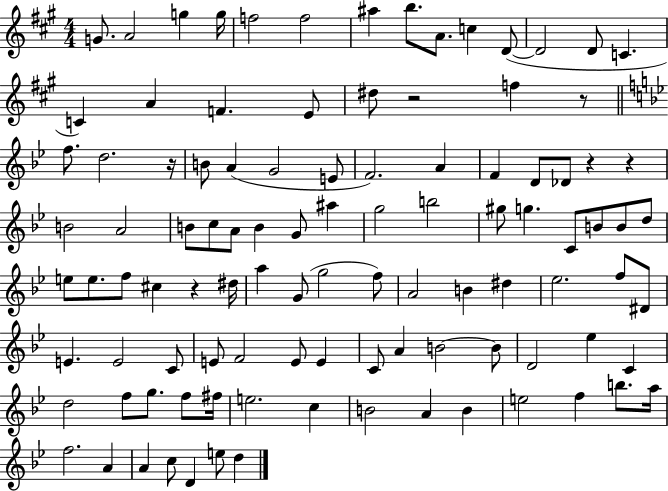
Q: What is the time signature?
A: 4/4